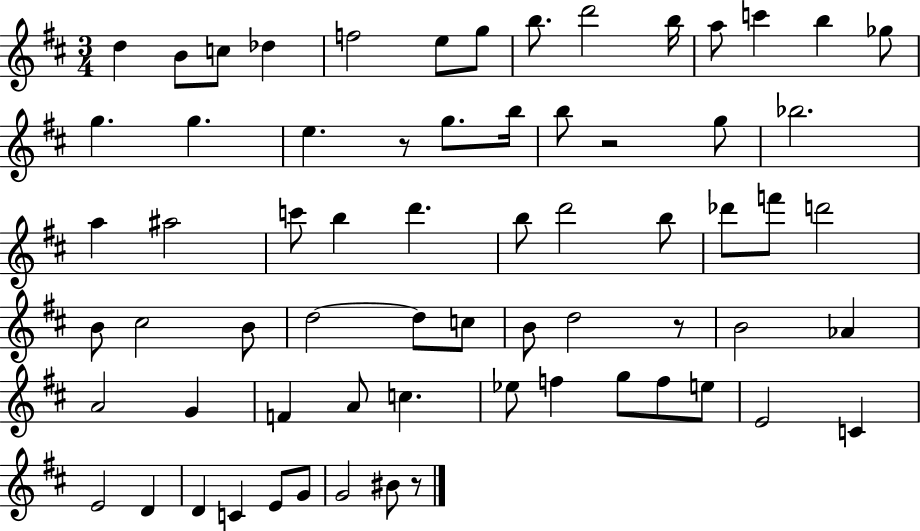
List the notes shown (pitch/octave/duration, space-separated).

D5/q B4/e C5/e Db5/q F5/h E5/e G5/e B5/e. D6/h B5/s A5/e C6/q B5/q Gb5/e G5/q. G5/q. E5/q. R/e G5/e. B5/s B5/e R/h G5/e Bb5/h. A5/q A#5/h C6/e B5/q D6/q. B5/e D6/h B5/e Db6/e F6/e D6/h B4/e C#5/h B4/e D5/h D5/e C5/e B4/e D5/h R/e B4/h Ab4/q A4/h G4/q F4/q A4/e C5/q. Eb5/e F5/q G5/e F5/e E5/e E4/h C4/q E4/h D4/q D4/q C4/q E4/e G4/e G4/h B#4/e R/e